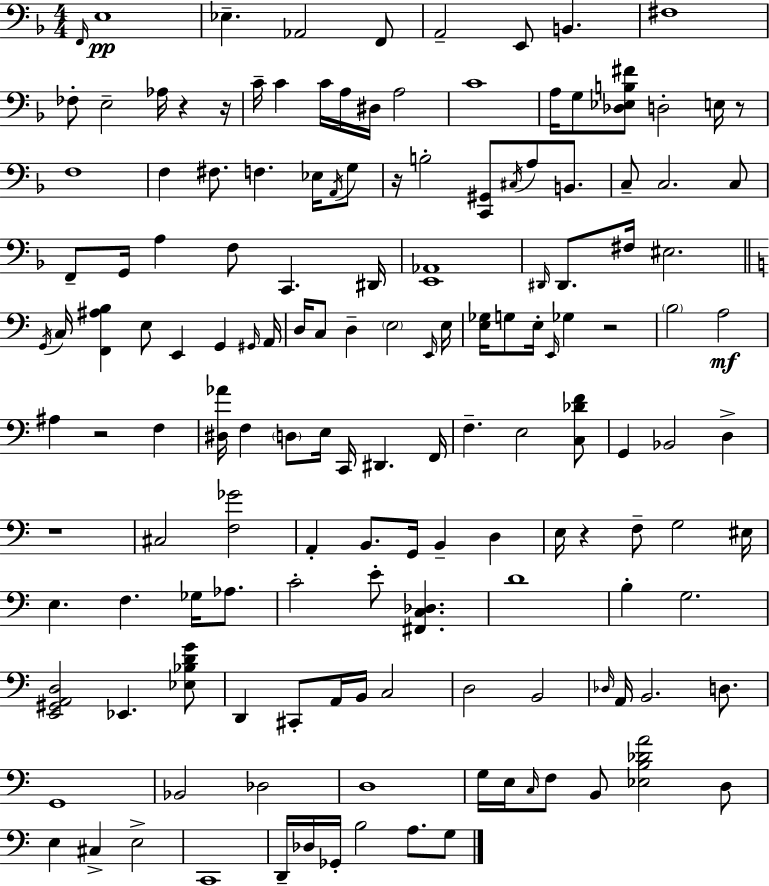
{F2/s} E3/w Eb3/q. Ab2/h F2/e A2/h E2/e B2/q. F#3/w Fb3/e E3/h Ab3/s R/q R/s C4/s C4/q C4/s A3/s D#3/s A3/h C4/w A3/s G3/e [Db3,Eb3,B3,F#4]/e D3/h E3/s R/e F3/w F3/q F#3/e. F3/q. Eb3/s {A2/s} G3/e R/s B3/h [C2,G#2]/e {C#3/s} A3/e B2/e. C3/e C3/h. C3/e F2/e G2/s A3/q F3/e C2/q. D#2/s [E2,Ab2]/w {D#2/s} D#2/e. F#3/s E#3/h. {G2/s} C3/s [F2,A#3,B3]/q E3/e E2/q G2/q {G#2/s} A2/s D3/s C3/e D3/q E3/h {E2/s} E3/s [E3,Gb3]/s G3/e E3/s {E2/s} Gb3/q R/h B3/h A3/h A#3/q R/h F3/q [D#3,Ab4]/s F3/q D3/e E3/s C2/s D#2/q. F2/s F3/q. E3/h [C3,Db4,F4]/e G2/q Bb2/h D3/q R/w C#3/h [F3,Gb4]/h A2/q B2/e. G2/s B2/q D3/q E3/s R/q F3/e G3/h E#3/s E3/q. F3/q. Gb3/s Ab3/e. C4/h E4/e [F#2,C3,Db3]/q. D4/w B3/q G3/h. [E2,G#2,A2,D3]/h Eb2/q. [Eb3,Bb3,D4,G4]/e D2/q C#2/e A2/s B2/s C3/h D3/h B2/h {Db3/s} A2/s B2/h. D3/e. G2/w Bb2/h Db3/h D3/w G3/s E3/s {C3/s} F3/e B2/e [Eb3,B3,Db4,A4]/h D3/e E3/q C#3/q E3/h C2/w D2/s Db3/s Gb2/s B3/h A3/e. G3/e